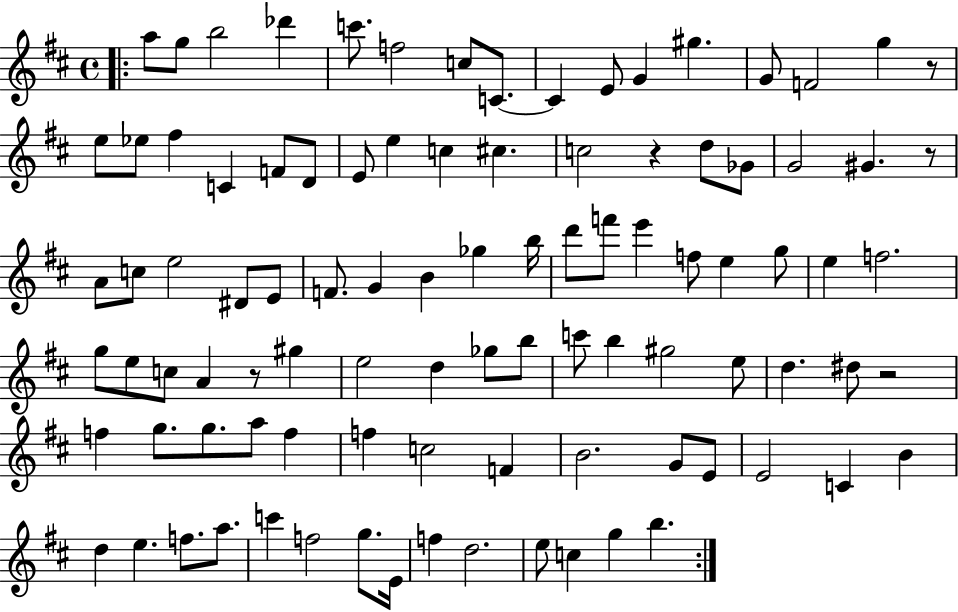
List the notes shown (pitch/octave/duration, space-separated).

A5/e G5/e B5/h Db6/q C6/e. F5/h C5/e C4/e. C4/q E4/e G4/q G#5/q. G4/e F4/h G5/q R/e E5/e Eb5/e F#5/q C4/q F4/e D4/e E4/e E5/q C5/q C#5/q. C5/h R/q D5/e Gb4/e G4/h G#4/q. R/e A4/e C5/e E5/h D#4/e E4/e F4/e. G4/q B4/q Gb5/q B5/s D6/e F6/e E6/q F5/e E5/q G5/e E5/q F5/h. G5/e E5/e C5/e A4/q R/e G#5/q E5/h D5/q Gb5/e B5/e C6/e B5/q G#5/h E5/e D5/q. D#5/e R/h F5/q G5/e. G5/e. A5/e F5/q F5/q C5/h F4/q B4/h. G4/e E4/e E4/h C4/q B4/q D5/q E5/q. F5/e. A5/e. C6/q F5/h G5/e. E4/s F5/q D5/h. E5/e C5/q G5/q B5/q.